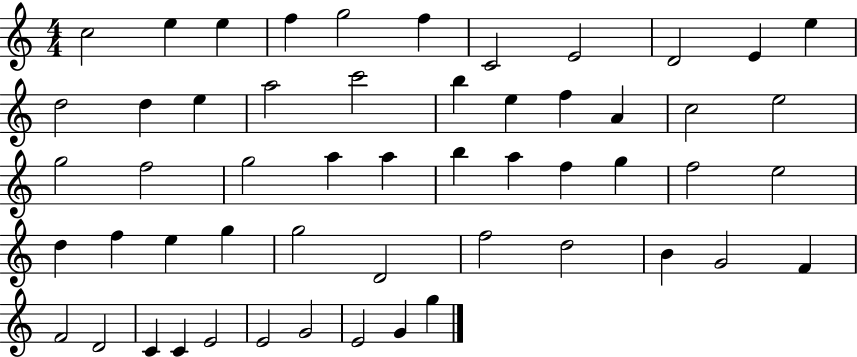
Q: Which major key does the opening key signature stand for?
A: C major